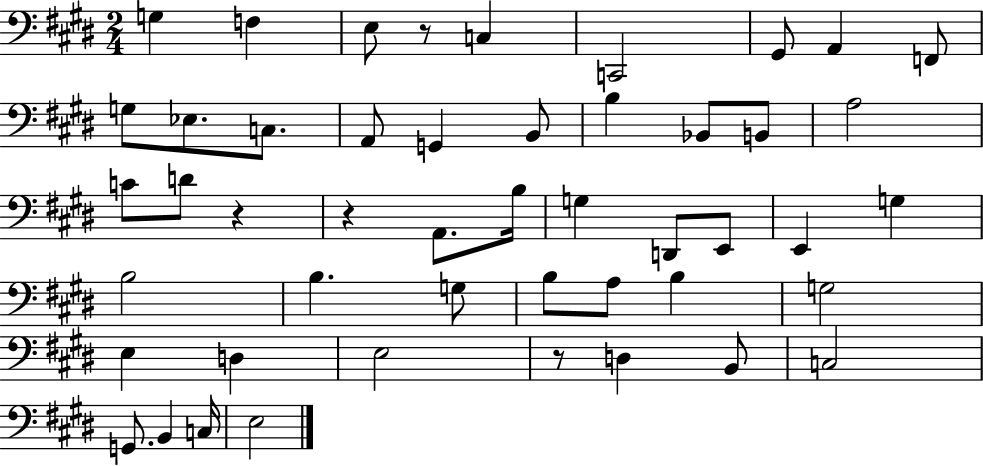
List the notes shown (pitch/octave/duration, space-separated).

G3/q F3/q E3/e R/e C3/q C2/h G#2/e A2/q F2/e G3/e Eb3/e. C3/e. A2/e G2/q B2/e B3/q Bb2/e B2/e A3/h C4/e D4/e R/q R/q A2/e. B3/s G3/q D2/e E2/e E2/q G3/q B3/h B3/q. G3/e B3/e A3/e B3/q G3/h E3/q D3/q E3/h R/e D3/q B2/e C3/h G2/e. B2/q C3/s E3/h